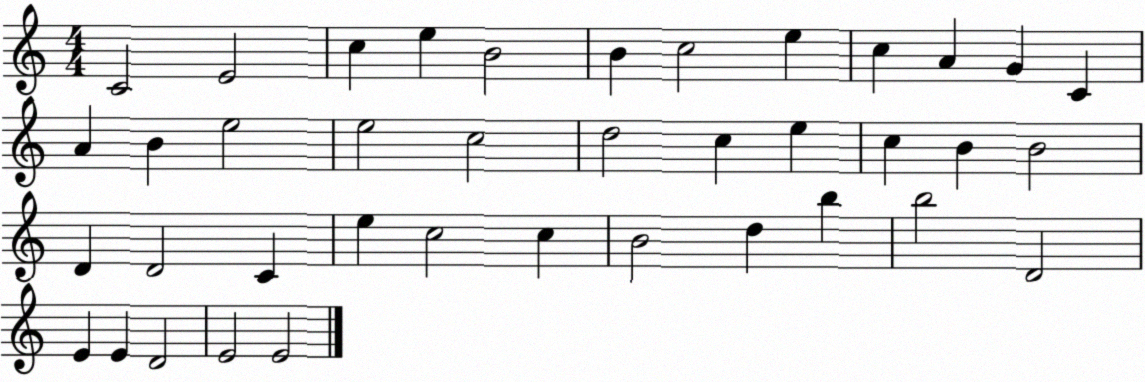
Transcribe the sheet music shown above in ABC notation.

X:1
T:
M:4/4
L:1/8
K:C
C4 E4 | c2 e2 B4 | B2 c4 e2 | c2 A2 G2 C2 |
A2 B2 e4 | e4 c4 | d4 c2 e2 | c2 B2 B4 |
D2 D4 C2 | e2 c4 c2 | B4 d2 b2 | b4 D4 |
E2 E2 D4 | E4 E4 |]